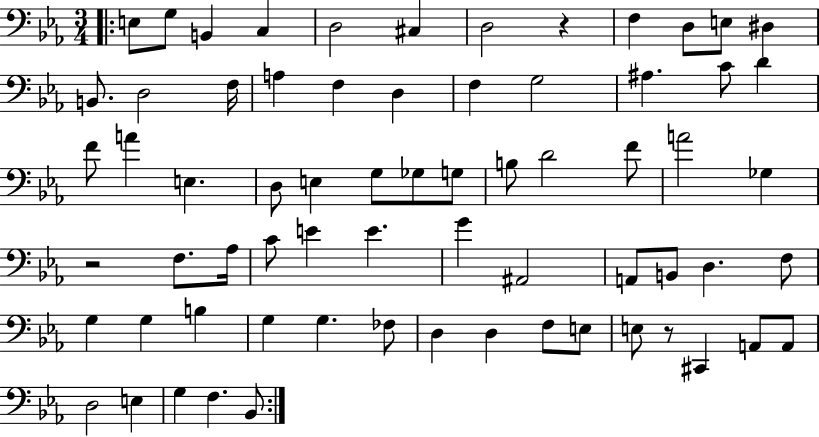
E3/e G3/e B2/q C3/q D3/h C#3/q D3/h R/q F3/q D3/e E3/e D#3/q B2/e. D3/h F3/s A3/q F3/q D3/q F3/q G3/h A#3/q. C4/e D4/q F4/e A4/q E3/q. D3/e E3/q G3/e Gb3/e G3/e B3/e D4/h F4/e A4/h Gb3/q R/h F3/e. Ab3/s C4/e E4/q E4/q. G4/q A#2/h A2/e B2/e D3/q. F3/e G3/q G3/q B3/q G3/q G3/q. Fb3/e D3/q D3/q F3/e E3/e E3/e R/e C#2/q A2/e A2/e D3/h E3/q G3/q F3/q. Bb2/e